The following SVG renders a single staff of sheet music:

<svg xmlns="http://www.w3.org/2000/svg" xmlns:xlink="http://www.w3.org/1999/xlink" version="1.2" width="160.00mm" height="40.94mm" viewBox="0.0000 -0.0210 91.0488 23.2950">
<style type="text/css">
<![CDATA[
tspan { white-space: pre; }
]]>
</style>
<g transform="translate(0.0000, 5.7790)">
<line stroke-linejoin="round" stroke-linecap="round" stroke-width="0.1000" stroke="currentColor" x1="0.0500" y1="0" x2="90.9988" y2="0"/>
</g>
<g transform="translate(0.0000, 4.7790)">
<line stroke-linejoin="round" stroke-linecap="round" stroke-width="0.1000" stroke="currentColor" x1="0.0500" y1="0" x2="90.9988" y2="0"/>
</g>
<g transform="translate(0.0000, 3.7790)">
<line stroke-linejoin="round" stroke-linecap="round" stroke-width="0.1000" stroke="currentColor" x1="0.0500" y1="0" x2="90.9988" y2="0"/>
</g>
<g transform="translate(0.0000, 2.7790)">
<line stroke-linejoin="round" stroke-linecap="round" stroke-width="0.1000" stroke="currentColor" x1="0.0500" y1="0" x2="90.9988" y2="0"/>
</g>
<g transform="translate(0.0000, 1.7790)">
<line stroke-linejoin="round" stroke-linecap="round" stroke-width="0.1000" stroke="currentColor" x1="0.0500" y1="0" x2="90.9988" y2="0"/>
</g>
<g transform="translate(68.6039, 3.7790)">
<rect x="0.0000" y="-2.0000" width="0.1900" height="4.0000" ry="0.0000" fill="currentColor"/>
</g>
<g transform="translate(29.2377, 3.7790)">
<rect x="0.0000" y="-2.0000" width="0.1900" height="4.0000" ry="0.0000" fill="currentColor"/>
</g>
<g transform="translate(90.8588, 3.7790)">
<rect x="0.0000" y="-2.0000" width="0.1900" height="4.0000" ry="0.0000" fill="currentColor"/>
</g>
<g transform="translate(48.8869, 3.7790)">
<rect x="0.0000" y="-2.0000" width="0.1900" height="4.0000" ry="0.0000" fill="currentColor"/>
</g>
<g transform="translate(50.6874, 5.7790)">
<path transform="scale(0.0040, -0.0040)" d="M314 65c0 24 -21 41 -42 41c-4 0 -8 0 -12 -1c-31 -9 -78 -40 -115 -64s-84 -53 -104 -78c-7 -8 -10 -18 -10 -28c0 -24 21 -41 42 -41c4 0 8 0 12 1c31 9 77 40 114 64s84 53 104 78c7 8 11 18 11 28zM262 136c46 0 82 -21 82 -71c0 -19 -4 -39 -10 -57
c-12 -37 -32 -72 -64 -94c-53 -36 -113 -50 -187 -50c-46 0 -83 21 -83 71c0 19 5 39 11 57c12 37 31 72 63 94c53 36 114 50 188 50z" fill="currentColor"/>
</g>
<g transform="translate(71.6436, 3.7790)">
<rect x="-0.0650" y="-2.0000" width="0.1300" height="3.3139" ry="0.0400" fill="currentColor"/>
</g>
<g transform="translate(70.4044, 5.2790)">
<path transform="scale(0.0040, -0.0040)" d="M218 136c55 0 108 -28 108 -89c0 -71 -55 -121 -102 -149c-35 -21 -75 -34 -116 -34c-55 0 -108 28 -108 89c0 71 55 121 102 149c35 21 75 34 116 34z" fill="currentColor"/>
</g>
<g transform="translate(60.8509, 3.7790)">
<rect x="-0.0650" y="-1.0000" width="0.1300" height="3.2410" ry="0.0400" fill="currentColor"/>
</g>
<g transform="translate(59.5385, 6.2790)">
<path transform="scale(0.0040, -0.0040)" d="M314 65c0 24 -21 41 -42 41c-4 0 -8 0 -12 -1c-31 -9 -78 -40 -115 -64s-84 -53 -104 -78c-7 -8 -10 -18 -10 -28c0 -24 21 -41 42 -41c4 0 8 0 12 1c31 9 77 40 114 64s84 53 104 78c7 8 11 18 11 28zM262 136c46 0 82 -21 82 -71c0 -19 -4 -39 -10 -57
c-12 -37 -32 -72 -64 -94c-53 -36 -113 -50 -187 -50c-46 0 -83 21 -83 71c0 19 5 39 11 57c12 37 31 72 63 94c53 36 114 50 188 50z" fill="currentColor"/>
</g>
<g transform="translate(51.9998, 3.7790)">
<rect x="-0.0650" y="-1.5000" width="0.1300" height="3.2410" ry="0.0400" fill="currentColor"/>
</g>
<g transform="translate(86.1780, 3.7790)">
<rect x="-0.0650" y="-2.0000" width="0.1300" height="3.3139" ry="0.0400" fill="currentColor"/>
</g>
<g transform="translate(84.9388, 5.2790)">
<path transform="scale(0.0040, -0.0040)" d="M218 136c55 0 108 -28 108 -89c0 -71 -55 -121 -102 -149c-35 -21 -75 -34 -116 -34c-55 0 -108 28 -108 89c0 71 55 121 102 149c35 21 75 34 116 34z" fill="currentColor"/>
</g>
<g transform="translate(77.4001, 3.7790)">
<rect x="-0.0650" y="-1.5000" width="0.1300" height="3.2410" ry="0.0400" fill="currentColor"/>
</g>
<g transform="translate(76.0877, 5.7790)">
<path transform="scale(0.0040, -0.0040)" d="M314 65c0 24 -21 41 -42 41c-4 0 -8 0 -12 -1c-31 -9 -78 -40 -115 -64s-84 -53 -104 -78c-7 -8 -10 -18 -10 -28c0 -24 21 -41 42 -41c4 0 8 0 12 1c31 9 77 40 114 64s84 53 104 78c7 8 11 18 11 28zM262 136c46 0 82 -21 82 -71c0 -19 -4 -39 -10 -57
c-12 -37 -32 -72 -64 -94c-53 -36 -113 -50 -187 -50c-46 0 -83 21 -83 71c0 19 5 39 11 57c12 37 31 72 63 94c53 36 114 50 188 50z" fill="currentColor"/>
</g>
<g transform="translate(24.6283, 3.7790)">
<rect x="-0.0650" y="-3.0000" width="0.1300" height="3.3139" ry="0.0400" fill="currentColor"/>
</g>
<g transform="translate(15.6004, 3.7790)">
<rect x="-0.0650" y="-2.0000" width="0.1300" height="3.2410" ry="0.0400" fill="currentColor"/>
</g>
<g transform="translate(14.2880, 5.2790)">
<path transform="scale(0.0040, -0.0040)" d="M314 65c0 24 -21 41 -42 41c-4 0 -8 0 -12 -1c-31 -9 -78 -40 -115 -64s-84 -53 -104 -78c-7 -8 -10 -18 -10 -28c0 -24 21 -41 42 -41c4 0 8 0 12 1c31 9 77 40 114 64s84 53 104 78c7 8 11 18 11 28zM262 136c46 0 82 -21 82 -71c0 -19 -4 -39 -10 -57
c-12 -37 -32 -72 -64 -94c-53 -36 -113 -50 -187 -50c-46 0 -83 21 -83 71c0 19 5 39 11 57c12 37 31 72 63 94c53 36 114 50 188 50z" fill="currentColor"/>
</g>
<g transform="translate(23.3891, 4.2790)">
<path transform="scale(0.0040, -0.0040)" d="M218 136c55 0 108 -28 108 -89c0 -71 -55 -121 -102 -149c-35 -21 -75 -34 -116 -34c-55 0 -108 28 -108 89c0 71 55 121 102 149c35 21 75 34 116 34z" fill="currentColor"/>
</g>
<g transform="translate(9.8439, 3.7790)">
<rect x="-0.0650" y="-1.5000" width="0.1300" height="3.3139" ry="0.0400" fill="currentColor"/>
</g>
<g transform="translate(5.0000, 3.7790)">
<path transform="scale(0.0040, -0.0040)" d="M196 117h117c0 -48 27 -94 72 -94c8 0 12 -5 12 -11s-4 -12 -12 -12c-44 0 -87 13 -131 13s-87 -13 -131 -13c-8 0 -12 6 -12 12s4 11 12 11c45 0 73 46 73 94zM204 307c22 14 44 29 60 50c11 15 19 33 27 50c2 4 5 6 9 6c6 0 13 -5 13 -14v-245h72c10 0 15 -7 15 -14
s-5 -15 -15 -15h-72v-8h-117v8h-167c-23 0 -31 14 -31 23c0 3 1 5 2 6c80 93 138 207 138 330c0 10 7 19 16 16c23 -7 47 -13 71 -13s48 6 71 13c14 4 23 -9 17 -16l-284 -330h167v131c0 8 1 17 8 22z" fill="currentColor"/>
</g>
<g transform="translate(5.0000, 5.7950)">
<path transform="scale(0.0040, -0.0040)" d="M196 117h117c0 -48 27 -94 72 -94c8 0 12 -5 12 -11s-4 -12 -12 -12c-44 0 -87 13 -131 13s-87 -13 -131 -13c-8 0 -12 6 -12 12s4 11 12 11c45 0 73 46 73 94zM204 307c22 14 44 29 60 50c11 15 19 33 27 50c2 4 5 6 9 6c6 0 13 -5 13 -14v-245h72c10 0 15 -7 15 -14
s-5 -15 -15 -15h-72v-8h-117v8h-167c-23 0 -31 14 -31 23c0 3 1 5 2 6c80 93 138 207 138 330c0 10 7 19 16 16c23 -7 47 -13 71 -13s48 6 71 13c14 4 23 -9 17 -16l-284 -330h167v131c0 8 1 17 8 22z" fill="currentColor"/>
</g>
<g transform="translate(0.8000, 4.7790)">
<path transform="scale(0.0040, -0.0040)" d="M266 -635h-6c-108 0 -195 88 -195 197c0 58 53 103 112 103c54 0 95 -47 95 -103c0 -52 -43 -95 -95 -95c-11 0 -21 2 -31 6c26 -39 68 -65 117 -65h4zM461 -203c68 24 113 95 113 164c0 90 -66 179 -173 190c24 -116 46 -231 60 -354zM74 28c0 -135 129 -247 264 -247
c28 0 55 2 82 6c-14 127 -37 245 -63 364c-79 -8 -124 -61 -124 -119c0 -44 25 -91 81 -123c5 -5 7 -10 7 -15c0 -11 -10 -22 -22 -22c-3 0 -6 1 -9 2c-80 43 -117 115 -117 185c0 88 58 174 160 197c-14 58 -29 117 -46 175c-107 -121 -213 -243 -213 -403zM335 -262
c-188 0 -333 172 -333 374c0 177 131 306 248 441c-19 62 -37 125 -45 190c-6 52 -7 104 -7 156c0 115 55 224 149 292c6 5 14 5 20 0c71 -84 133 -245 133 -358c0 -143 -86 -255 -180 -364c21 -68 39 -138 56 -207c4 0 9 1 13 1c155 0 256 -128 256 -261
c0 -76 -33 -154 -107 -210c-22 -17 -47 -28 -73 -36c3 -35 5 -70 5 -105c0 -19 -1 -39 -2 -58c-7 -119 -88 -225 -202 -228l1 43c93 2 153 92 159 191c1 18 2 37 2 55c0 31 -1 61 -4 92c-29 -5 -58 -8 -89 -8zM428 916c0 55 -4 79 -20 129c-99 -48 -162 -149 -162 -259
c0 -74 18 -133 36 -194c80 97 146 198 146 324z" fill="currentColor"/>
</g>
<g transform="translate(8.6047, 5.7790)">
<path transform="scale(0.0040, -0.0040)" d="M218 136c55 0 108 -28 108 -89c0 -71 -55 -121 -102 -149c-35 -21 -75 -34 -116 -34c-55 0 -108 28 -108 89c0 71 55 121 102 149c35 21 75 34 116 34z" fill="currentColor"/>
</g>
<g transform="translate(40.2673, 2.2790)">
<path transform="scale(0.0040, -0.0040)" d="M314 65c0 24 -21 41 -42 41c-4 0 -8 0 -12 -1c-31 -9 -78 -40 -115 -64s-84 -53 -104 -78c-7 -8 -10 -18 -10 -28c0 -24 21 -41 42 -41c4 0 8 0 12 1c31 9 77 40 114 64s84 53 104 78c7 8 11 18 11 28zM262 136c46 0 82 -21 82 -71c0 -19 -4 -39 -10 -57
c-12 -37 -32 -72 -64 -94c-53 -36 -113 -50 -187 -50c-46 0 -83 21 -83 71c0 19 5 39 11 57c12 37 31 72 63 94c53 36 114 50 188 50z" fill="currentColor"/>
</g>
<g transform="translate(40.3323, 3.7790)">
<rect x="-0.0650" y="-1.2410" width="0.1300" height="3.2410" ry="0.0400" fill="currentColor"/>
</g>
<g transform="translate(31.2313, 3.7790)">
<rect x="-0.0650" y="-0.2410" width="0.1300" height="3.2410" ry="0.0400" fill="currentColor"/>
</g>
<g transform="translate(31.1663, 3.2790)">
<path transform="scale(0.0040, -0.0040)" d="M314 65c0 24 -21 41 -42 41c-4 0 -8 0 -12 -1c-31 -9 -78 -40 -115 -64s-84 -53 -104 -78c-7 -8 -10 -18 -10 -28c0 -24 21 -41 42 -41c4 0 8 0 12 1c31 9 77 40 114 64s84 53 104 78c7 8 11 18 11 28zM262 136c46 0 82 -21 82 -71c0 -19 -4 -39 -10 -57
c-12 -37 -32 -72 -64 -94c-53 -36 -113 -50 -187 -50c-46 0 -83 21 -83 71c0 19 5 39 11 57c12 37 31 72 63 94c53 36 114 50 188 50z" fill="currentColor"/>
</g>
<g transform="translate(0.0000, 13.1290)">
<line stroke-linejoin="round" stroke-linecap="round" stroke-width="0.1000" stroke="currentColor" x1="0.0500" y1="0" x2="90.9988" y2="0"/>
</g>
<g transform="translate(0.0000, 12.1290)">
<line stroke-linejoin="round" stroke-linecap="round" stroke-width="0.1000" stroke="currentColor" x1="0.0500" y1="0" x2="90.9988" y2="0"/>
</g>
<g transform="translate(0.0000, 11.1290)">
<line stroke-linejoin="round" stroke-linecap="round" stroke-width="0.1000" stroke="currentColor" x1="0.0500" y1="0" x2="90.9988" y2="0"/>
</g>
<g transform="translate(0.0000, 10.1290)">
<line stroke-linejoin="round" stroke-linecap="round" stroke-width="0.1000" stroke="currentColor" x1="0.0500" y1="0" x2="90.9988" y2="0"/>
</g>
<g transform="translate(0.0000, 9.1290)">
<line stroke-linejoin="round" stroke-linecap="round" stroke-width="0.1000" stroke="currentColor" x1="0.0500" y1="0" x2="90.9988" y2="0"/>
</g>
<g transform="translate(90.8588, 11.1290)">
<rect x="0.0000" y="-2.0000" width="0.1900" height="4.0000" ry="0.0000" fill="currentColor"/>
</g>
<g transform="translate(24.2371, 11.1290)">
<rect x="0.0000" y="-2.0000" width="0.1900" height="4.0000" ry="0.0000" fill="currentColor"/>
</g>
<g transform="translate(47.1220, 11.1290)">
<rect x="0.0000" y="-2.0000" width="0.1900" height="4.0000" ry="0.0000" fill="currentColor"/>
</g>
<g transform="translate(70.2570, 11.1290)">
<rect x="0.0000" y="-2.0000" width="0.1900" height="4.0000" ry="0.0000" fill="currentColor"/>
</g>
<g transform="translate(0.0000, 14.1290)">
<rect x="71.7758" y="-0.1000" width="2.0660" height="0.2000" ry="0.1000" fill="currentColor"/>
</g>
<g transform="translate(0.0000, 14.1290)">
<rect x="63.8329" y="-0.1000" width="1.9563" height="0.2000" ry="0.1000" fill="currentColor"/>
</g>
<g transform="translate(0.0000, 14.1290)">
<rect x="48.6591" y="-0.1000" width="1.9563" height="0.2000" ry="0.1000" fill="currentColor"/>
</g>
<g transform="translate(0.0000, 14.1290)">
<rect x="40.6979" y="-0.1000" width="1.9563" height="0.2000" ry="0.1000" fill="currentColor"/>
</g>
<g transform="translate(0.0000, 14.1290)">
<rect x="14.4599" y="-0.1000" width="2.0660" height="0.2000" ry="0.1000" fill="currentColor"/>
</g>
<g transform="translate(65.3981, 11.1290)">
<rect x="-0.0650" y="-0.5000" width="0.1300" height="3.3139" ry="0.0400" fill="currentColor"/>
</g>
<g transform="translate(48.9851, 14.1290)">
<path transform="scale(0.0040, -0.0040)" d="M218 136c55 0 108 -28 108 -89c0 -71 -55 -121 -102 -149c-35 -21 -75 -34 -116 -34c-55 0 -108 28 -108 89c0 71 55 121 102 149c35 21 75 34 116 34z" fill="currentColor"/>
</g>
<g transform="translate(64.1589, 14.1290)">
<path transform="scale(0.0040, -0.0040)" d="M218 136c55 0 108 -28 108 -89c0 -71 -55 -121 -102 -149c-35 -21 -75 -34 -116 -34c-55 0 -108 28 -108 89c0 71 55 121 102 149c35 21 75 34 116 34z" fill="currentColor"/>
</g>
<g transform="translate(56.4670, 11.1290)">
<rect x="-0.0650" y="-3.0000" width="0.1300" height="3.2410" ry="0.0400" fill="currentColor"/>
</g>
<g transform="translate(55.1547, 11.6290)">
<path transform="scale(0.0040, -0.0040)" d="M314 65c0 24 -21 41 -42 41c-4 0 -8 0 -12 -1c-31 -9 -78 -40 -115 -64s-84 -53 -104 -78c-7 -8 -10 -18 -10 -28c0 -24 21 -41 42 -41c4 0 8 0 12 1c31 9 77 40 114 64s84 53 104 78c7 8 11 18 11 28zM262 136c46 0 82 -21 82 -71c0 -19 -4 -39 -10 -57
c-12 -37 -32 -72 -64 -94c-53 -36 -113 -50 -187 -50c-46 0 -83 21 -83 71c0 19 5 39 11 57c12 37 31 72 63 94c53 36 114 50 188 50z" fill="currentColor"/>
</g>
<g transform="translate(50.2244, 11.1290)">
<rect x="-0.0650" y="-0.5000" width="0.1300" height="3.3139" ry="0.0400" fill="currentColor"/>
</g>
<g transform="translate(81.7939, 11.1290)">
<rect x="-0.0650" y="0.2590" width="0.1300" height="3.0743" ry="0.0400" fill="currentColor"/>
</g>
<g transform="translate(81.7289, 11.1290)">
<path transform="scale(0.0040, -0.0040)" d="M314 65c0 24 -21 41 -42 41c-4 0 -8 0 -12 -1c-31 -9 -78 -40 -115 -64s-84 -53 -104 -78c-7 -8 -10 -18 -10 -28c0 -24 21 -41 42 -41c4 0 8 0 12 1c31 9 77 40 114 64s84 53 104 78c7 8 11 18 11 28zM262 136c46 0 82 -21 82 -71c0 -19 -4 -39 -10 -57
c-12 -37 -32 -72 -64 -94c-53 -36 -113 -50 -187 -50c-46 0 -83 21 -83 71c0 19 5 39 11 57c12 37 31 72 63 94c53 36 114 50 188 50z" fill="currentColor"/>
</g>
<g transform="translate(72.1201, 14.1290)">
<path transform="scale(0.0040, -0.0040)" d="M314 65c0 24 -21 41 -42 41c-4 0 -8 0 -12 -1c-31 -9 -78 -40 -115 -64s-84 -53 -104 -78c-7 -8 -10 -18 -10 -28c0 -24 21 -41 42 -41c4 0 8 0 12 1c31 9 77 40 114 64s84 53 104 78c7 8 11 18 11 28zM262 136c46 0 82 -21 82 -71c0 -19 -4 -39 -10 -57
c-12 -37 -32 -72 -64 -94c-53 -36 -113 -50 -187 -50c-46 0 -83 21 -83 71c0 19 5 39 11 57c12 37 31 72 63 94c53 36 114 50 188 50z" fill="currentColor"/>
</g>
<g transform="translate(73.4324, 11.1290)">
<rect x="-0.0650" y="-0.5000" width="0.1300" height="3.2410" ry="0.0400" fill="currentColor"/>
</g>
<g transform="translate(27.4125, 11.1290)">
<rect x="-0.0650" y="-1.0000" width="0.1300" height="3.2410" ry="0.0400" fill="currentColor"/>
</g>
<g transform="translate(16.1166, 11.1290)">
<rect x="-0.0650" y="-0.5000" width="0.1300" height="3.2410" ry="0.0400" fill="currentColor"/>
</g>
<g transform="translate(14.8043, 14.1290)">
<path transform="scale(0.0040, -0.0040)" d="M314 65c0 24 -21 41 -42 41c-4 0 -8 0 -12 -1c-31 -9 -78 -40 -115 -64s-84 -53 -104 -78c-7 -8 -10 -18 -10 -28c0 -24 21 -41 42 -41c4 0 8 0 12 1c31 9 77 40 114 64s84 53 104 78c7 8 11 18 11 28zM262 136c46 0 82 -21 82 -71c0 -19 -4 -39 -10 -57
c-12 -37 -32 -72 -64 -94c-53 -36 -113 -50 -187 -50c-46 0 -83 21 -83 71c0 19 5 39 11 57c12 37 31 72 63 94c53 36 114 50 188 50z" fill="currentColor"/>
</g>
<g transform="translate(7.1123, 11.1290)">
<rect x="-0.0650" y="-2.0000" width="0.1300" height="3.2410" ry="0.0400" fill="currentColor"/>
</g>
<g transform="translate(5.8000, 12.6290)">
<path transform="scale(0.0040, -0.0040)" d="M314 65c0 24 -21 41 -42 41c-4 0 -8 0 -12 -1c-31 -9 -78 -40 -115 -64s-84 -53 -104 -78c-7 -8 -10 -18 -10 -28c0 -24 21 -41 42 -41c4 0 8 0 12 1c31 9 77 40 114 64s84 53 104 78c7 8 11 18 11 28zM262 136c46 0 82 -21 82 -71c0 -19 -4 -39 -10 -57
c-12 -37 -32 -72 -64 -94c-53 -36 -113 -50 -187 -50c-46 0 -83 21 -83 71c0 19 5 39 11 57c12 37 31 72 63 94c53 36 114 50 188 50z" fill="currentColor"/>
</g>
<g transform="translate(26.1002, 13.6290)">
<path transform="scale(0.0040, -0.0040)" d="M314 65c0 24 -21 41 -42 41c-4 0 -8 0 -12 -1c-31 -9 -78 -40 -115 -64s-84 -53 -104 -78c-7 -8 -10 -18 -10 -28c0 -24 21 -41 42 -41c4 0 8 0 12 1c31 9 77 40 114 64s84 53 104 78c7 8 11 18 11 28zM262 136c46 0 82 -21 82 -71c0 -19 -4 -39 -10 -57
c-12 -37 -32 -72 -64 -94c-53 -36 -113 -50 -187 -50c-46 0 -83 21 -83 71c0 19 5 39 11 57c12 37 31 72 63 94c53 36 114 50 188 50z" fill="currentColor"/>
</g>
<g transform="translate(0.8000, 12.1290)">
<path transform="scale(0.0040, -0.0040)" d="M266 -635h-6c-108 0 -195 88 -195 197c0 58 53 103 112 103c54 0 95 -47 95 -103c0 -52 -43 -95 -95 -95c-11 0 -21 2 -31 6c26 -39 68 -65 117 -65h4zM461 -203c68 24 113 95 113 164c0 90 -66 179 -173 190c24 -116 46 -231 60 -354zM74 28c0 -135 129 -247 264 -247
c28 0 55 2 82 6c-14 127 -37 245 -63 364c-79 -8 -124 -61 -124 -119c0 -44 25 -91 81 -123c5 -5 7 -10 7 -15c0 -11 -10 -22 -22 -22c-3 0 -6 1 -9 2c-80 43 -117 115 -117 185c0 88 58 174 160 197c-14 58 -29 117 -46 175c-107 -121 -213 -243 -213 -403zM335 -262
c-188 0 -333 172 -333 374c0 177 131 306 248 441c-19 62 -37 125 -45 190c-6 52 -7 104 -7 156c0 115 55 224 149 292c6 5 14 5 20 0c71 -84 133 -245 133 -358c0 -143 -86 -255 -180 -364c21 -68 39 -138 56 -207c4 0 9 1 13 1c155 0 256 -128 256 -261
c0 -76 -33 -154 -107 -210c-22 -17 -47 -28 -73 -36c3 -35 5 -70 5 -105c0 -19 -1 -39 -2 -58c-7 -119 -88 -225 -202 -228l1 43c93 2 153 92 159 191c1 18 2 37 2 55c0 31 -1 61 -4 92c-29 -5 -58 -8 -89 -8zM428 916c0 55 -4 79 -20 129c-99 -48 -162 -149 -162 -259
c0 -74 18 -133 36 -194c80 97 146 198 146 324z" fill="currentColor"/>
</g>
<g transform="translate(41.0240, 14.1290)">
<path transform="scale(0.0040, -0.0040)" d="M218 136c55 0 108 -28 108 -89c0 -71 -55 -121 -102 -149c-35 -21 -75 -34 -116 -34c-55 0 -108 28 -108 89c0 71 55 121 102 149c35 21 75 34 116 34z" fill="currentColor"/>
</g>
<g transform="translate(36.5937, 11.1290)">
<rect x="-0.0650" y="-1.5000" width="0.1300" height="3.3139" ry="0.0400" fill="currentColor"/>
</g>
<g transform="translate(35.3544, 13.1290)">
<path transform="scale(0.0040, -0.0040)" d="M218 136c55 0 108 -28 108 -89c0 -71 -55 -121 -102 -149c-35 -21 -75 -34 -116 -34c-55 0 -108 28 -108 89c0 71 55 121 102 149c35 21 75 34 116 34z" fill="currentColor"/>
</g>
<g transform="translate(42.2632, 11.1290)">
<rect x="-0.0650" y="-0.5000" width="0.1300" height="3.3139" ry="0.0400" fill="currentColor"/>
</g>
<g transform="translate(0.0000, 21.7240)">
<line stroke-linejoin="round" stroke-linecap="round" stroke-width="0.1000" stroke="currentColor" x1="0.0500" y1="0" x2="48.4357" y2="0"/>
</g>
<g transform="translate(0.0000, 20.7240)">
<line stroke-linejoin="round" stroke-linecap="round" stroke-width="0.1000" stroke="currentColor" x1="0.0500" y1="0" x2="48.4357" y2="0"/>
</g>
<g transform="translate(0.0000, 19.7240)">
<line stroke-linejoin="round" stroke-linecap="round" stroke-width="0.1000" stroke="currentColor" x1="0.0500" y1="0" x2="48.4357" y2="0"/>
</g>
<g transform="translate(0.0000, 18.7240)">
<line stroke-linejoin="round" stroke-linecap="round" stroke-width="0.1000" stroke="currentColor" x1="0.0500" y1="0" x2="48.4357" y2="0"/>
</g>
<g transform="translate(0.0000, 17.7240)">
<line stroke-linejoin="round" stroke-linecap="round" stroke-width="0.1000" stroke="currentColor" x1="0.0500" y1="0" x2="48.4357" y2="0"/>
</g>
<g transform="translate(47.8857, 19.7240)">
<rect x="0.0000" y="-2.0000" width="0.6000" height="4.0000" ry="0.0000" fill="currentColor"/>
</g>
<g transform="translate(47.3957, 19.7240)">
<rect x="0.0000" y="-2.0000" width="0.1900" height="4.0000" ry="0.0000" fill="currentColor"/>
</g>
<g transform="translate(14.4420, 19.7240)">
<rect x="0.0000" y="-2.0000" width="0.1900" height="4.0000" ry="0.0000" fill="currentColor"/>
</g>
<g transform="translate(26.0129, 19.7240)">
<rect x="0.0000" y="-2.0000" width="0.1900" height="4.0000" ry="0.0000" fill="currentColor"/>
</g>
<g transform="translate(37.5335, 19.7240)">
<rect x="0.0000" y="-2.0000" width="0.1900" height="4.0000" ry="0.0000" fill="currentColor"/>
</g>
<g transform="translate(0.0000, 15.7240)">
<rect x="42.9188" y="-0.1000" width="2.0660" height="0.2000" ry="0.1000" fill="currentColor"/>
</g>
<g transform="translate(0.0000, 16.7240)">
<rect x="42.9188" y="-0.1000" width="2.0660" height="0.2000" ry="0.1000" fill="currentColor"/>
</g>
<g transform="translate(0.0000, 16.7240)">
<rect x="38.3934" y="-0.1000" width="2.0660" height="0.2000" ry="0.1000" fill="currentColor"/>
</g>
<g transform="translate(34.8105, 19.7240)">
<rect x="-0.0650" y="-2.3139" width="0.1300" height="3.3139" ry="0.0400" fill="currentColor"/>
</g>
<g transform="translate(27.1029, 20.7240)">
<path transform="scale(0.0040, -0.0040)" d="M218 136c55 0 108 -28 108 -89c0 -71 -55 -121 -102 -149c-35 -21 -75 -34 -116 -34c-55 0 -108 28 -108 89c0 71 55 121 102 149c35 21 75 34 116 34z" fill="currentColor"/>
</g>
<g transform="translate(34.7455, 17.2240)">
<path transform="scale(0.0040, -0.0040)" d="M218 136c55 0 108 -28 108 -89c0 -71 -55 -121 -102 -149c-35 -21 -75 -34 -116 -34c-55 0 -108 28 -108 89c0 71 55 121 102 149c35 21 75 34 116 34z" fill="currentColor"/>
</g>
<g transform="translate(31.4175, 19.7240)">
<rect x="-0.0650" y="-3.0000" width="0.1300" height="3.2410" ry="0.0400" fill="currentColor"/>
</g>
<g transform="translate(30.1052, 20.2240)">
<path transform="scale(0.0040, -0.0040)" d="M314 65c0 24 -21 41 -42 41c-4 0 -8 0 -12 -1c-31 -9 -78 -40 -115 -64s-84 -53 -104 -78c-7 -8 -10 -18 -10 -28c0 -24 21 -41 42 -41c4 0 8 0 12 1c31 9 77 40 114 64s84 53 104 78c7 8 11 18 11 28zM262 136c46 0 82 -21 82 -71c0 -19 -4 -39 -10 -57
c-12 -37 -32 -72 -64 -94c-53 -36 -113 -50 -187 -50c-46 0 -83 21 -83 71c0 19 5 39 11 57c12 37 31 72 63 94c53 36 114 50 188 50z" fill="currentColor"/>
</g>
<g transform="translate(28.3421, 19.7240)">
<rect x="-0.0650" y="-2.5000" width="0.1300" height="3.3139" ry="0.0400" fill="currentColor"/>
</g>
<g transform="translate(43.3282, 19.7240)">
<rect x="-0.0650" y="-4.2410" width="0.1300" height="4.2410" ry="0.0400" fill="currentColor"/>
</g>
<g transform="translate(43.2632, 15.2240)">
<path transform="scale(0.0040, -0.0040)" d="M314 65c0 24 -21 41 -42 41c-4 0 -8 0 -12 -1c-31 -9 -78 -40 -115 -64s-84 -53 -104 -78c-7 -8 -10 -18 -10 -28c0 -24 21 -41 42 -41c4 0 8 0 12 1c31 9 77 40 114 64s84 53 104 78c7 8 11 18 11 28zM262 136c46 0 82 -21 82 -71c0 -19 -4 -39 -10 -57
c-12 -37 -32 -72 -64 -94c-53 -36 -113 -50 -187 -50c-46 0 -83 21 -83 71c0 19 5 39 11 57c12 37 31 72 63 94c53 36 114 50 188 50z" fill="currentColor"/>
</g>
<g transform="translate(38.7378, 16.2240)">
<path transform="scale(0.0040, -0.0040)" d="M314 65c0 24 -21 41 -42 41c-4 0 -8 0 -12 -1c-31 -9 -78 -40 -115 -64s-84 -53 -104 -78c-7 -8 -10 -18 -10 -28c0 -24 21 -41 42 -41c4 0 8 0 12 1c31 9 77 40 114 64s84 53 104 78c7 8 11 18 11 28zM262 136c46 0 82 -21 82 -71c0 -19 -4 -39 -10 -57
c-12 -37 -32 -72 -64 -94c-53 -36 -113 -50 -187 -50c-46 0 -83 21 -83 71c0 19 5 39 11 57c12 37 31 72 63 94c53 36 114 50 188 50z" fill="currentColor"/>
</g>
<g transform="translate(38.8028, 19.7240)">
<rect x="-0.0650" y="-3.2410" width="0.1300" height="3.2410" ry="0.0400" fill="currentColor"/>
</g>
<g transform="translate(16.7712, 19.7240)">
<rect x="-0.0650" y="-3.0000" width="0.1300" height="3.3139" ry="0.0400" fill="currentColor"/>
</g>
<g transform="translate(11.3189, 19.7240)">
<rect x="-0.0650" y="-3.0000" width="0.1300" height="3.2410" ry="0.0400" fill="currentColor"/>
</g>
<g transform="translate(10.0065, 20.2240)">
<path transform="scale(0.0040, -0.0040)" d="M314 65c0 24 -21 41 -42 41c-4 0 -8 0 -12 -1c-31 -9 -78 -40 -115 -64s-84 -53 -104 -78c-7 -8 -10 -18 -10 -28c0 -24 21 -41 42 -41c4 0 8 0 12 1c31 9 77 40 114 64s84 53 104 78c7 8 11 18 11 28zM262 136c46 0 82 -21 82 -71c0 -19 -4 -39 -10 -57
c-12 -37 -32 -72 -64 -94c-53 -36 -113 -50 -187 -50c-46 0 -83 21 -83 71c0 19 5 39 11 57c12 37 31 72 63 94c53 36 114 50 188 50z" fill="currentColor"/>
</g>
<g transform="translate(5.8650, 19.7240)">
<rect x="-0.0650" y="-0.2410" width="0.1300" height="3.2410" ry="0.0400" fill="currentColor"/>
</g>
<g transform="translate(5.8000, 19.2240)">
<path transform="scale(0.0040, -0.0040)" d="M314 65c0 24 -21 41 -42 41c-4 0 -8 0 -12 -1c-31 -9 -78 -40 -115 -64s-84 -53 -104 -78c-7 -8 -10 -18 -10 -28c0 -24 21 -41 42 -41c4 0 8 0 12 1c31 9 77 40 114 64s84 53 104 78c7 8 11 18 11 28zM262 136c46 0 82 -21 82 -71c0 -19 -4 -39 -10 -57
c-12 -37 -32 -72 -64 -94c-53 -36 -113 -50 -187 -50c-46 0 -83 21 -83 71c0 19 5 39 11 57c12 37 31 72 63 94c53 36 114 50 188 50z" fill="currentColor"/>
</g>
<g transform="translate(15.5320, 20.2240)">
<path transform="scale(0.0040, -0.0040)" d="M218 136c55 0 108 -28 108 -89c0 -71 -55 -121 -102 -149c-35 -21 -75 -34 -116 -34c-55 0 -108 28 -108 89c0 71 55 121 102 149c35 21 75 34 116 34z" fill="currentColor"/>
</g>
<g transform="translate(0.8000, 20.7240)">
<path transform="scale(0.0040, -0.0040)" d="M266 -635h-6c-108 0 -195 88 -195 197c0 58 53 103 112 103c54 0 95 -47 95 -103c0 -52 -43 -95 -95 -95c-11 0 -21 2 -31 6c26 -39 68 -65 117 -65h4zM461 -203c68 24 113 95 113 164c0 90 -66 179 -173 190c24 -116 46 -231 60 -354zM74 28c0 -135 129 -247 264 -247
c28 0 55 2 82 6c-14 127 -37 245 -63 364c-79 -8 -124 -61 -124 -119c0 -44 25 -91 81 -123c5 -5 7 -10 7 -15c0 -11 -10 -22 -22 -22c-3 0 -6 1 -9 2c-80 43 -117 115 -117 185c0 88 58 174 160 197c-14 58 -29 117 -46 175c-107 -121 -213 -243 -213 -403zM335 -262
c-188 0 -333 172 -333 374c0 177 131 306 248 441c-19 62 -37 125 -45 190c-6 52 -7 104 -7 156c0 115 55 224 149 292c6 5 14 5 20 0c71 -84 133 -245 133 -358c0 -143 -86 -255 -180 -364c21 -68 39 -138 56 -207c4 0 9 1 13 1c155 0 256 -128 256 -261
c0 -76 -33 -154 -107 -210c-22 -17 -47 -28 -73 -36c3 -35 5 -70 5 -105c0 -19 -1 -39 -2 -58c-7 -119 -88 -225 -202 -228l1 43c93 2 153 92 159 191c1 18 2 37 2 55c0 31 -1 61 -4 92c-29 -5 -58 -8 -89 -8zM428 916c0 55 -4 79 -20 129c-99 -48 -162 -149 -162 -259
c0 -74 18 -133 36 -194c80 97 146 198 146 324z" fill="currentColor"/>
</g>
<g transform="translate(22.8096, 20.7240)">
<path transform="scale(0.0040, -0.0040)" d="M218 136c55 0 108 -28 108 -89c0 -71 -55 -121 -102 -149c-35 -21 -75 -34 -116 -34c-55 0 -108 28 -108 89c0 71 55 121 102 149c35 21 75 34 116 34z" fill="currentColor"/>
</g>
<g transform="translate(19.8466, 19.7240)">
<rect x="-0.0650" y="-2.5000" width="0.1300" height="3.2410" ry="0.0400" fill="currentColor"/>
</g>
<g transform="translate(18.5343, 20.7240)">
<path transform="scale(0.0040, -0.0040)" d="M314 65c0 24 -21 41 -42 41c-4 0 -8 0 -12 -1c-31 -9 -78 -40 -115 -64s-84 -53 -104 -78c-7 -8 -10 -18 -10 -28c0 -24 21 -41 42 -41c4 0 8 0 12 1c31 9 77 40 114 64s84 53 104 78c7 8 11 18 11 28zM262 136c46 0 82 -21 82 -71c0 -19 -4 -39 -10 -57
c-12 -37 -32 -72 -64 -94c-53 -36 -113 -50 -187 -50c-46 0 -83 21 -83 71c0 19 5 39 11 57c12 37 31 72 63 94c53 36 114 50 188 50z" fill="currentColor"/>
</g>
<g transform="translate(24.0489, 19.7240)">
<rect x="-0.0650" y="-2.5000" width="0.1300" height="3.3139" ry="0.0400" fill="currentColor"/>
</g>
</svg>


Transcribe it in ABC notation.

X:1
T:
M:4/4
L:1/8
K:C
E2 F4 A2 | c4 e4 | E4 D4 | F2 E4 F2 |
F4 C4 | D4 E2 C2 | C2 A4 C2 | C4 B4 |
c4 A4 | A2 G4 G2 | G2 A4 g2 | b4 d'4 |]